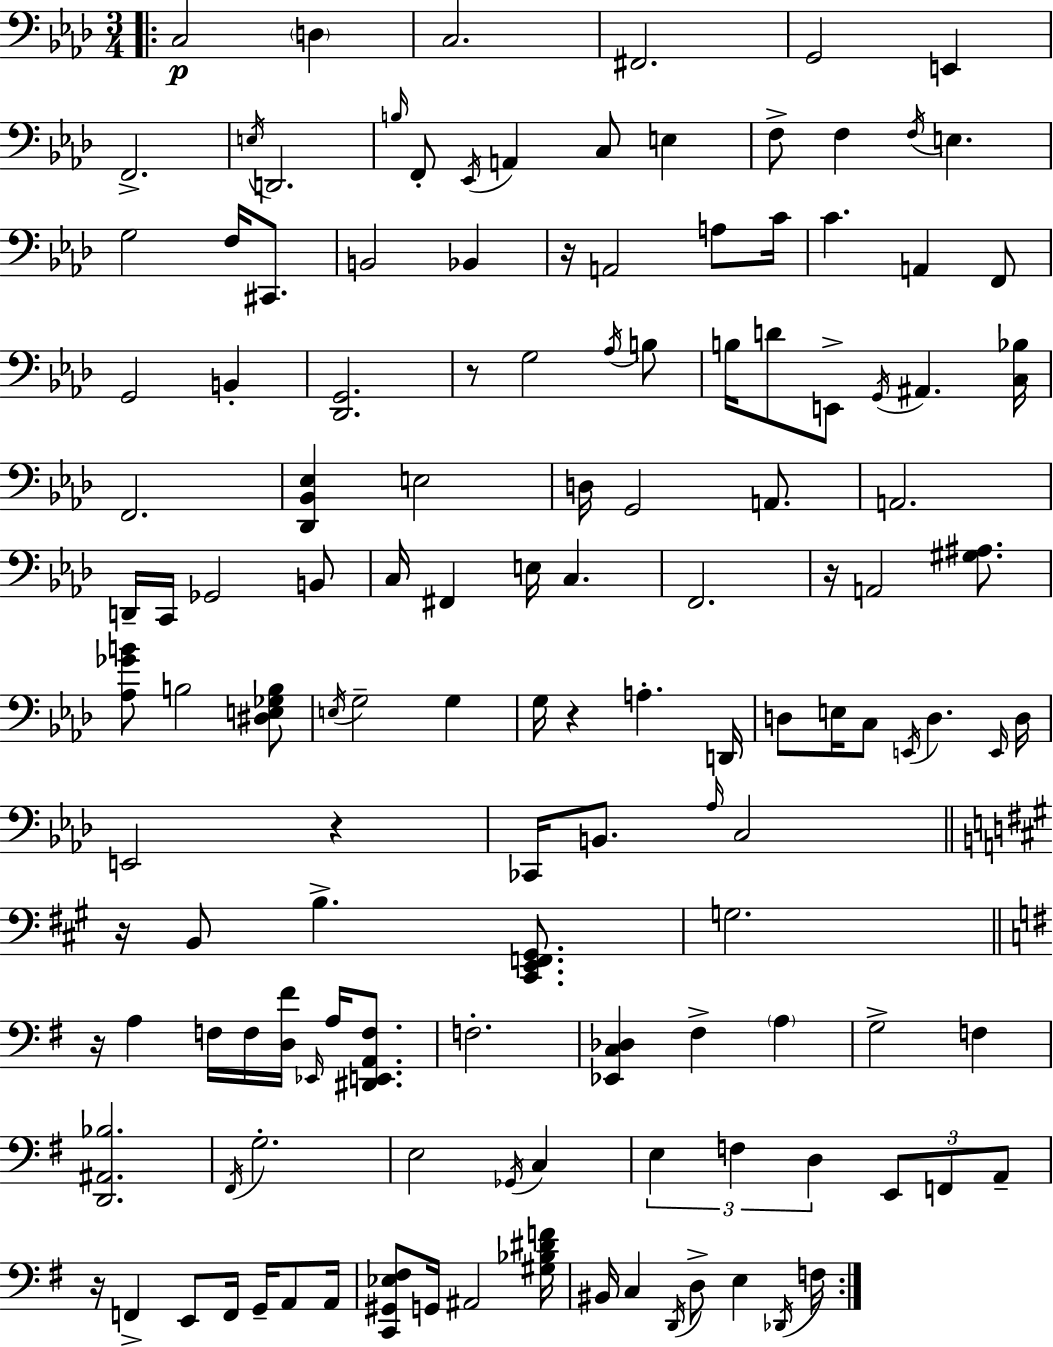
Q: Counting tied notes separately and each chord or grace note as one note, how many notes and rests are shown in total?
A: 135